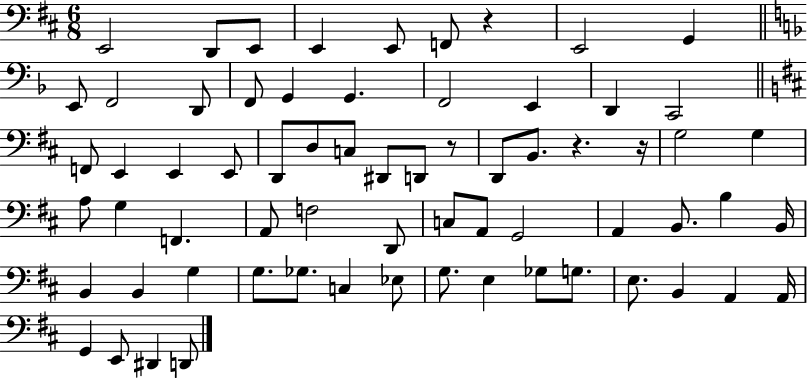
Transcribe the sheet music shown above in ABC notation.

X:1
T:
M:6/8
L:1/8
K:D clef=bass
E,,4 D,, E,, | E,,2 E,, =F,, z2 | E,,4 G,,2 ||
K:F clef=bass
E,, F,,4 D,, | F,, G,,2 G,,3 | F,,4 E,,2 | D,,2 C,,4 ||
K:D clef=bass
=F,, E,,2 E,,2 E,, | D,, D, =C, ^D,, =D,, z | D,, B,,3/2 z3 z/2 | G,4 G,2 |
A, G,2 =F,,3 | A,, =F,4 D,, | =C, A,, G,,4 | A,,2 B,,3/2 B,2 B,,/2 |
B,,2 B,,2 G,2 | G,3/2 _G,3/2 =C,2 _E, | G,3/2 E,2 _G, =G,3/2 | E,3/2 B,,2 A,,2 A,,/2 |
G,,2 E,, ^D,,2 =D,, |]